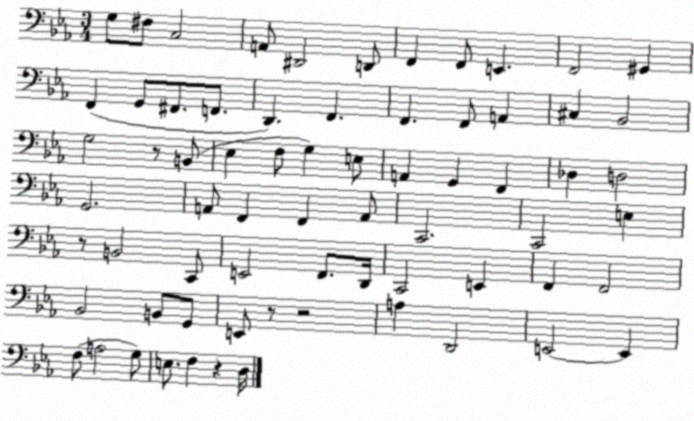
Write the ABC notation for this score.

X:1
T:
M:3/4
L:1/8
K:Eb clef=bass
G, ^F, C,4 | =A,, ^D,,4 =D,, | F,,2 F,, =E,,3 | F,,4 ^G,,2 |
(F,,2 G,, ^F,,3/2 =F,,3/2 | D,,3) F,,3 | F,,3 F,, =A,,2 | ^C,2 B,,4 |
G,4 z (=B,, | E,2 F, G,2) =E, | =A,,2 G,,2 F,,2 | _D,2 =D,4 |
G,,6 | =A,, F,,2 F,,2 =A,, | C,,6 | C,,4 =E,2 |
z =B,,4 C,, | =E,,4 F,,3/2 D,,/2 | C,,4 =E,,2 | F,,2 F,,4 |
B,,4 =B,, G,, | =E,, z z4 | =A,2 D,,4 | =E,,4- =E,,2 |
(F, =A,4 G,) | =E,3/2 F,2 z2 D,/2 |]